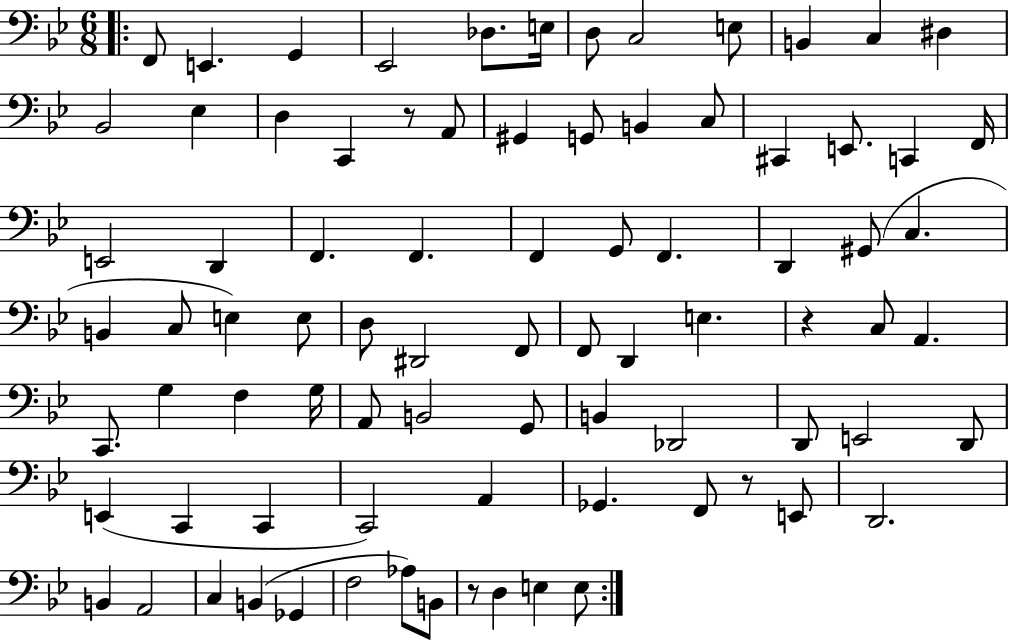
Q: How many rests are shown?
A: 4